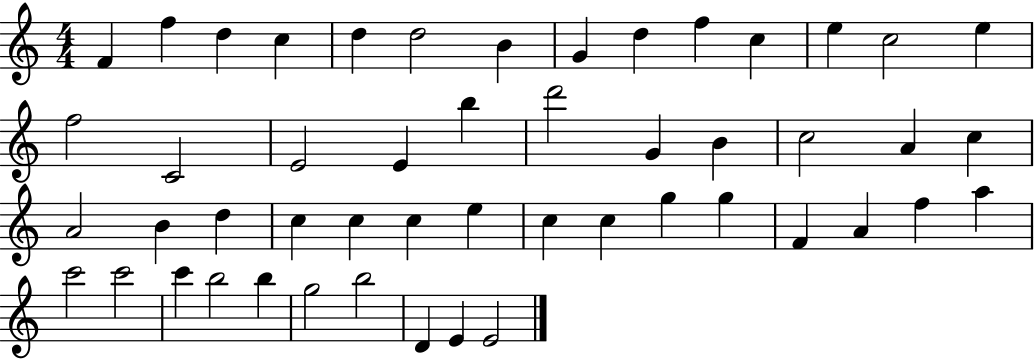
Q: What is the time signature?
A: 4/4